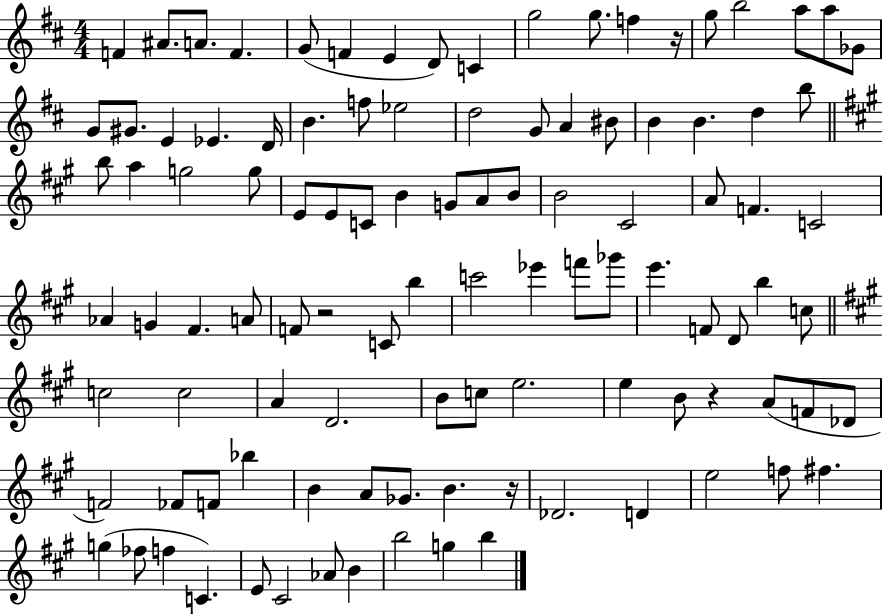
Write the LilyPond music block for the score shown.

{
  \clef treble
  \numericTimeSignature
  \time 4/4
  \key d \major
  f'4 ais'8. a'8. f'4. | g'8( f'4 e'4 d'8) c'4 | g''2 g''8. f''4 r16 | g''8 b''2 a''8 a''8 ges'8 | \break g'8 gis'8. e'4 ees'4. d'16 | b'4. f''8 ees''2 | d''2 g'8 a'4 bis'8 | b'4 b'4. d''4 b''8 | \break \bar "||" \break \key a \major b''8 a''4 g''2 g''8 | e'8 e'8 c'8 b'4 g'8 a'8 b'8 | b'2 cis'2 | a'8 f'4. c'2 | \break aes'4 g'4 fis'4. a'8 | f'8 r2 c'8 b''4 | c'''2 ees'''4 f'''8 ges'''8 | e'''4. f'8 d'8 b''4 c''8 | \break \bar "||" \break \key a \major c''2 c''2 | a'4 d'2. | b'8 c''8 e''2. | e''4 b'8 r4 a'8( f'8 des'8 | \break f'2) fes'8 f'8 bes''4 | b'4 a'8 ges'8. b'4. r16 | des'2. d'4 | e''2 f''8 fis''4. | \break g''4( fes''8 f''4 c'4.) | e'8 cis'2 aes'8 b'4 | b''2 g''4 b''4 | \bar "|."
}